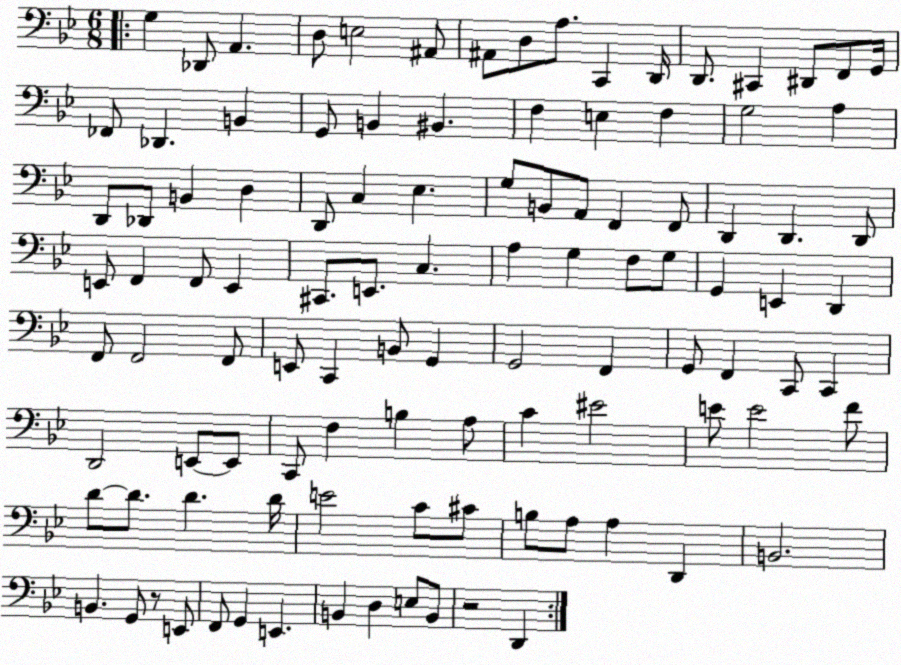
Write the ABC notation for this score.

X:1
T:
M:6/8
L:1/8
K:Bb clef=bass
|: G,2 _D,, A,,3 | D, =E,4 ^A,, | ^A,, D, =A,3/2 C,,2 D,,/2 | D,,3/2 ^C,,2 ^D,, F,, G,,/2 |
_F,, _D,,3 =B,,2 | G,, =B,,2 ^B,,3 | F,2 =E,2 F,2 | G,4 A,2 |
D,, _D,, =B,,2 =D,2 | D,, C,2 E,3 | G, =B,, A,, F,,2 F,, | D,,2 D,,3 D,, |
=E,, F,,2 F,, =E,,2 | ^C,,3/2 =E,,3/2 =C,3 | A,2 G,2 F, G, | G,,2 =E,,2 D,,2 |
F,, F,,4 F,, | =E,, C,,2 =B,, G,,2 | G,,4 F,,2 | G,, F,,2 C,, C,,2 |
D,,4 =E,,- =E,, | C,, F,2 =B,2 A, | C2 ^E4 | =E =E4 F |
D- D3/2 D3 D/2 | =E4 C ^C | =B, A, A,2 D,,2 | =B,,6 |
=B,,3 G,, z =E,, | F,, G,,2 =E,,3 | =B,,2 D,2 =E, =B,, | z4 D,,2 :|